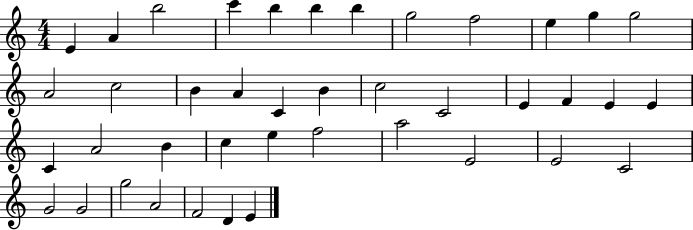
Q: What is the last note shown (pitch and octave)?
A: E4